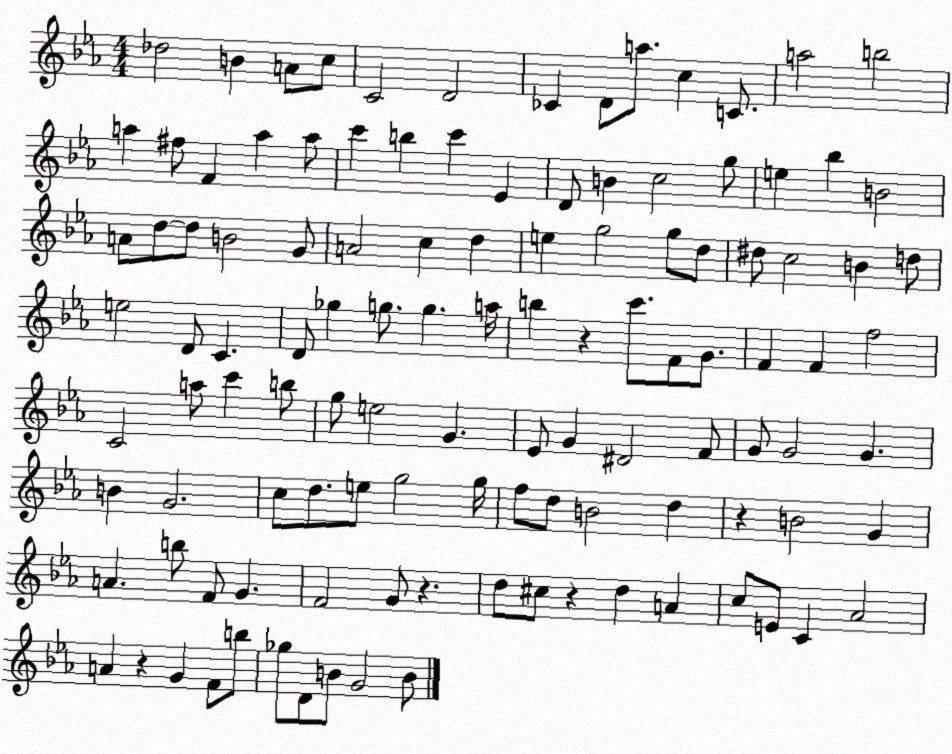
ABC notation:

X:1
T:
M:4/4
L:1/8
K:Eb
_d4 =B2 =A c | C4 D4 | _C2 D =a3/2 =c2 =C3/2 | =a4 =b4 |
=a2 ^f =F2 =a2 =a | c'2 =b2 c'2 E2 | D =B2 c4 g | =e2 b2 =B4 |
=A d- d =B4 G | =A4 c2 d2 | =e2 g4 g d | ^d c4 =B2 =d |
=e4 D C3 | D _g2 =g3/2 =g3 =a/2 | =b2 z2 c'3/2 F G3/2 | F2 F2 f4 |
C4 =a c'2 =b | g =e4 G3 | E G2 ^D4 F | G G4 G3 |
=B2 G6 | c d3/2 =e g4 g/2 | f d =B4 d2 | z2 =B4 G2 |
=A3 =b F G3 | F4 G z3 | d ^c z2 d2 =A2 | c =E C2 A4 |
=A2 z2 G2 F =b | _g D =B =G4 =B |]